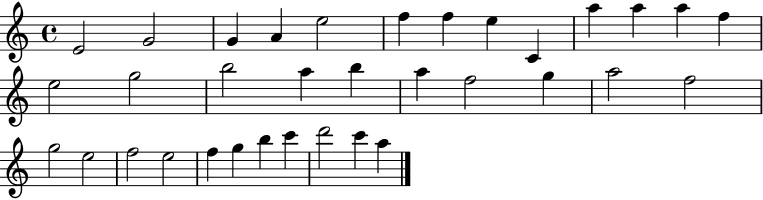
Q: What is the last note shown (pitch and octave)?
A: A5